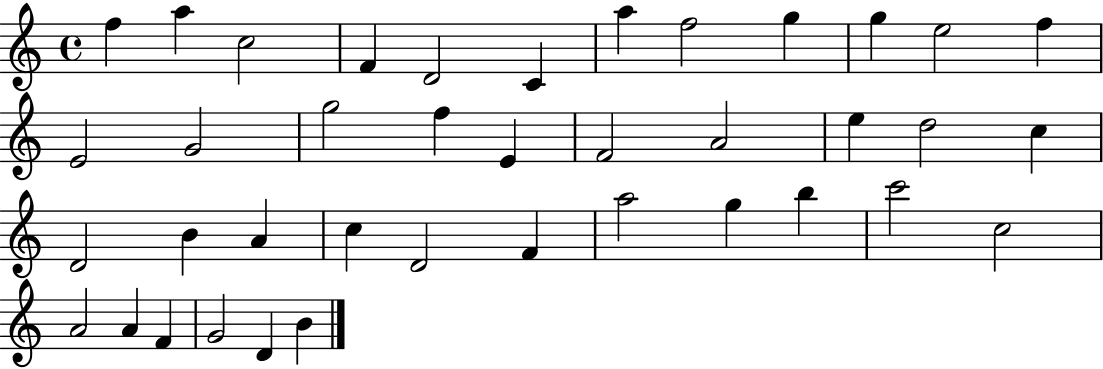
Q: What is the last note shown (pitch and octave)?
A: B4